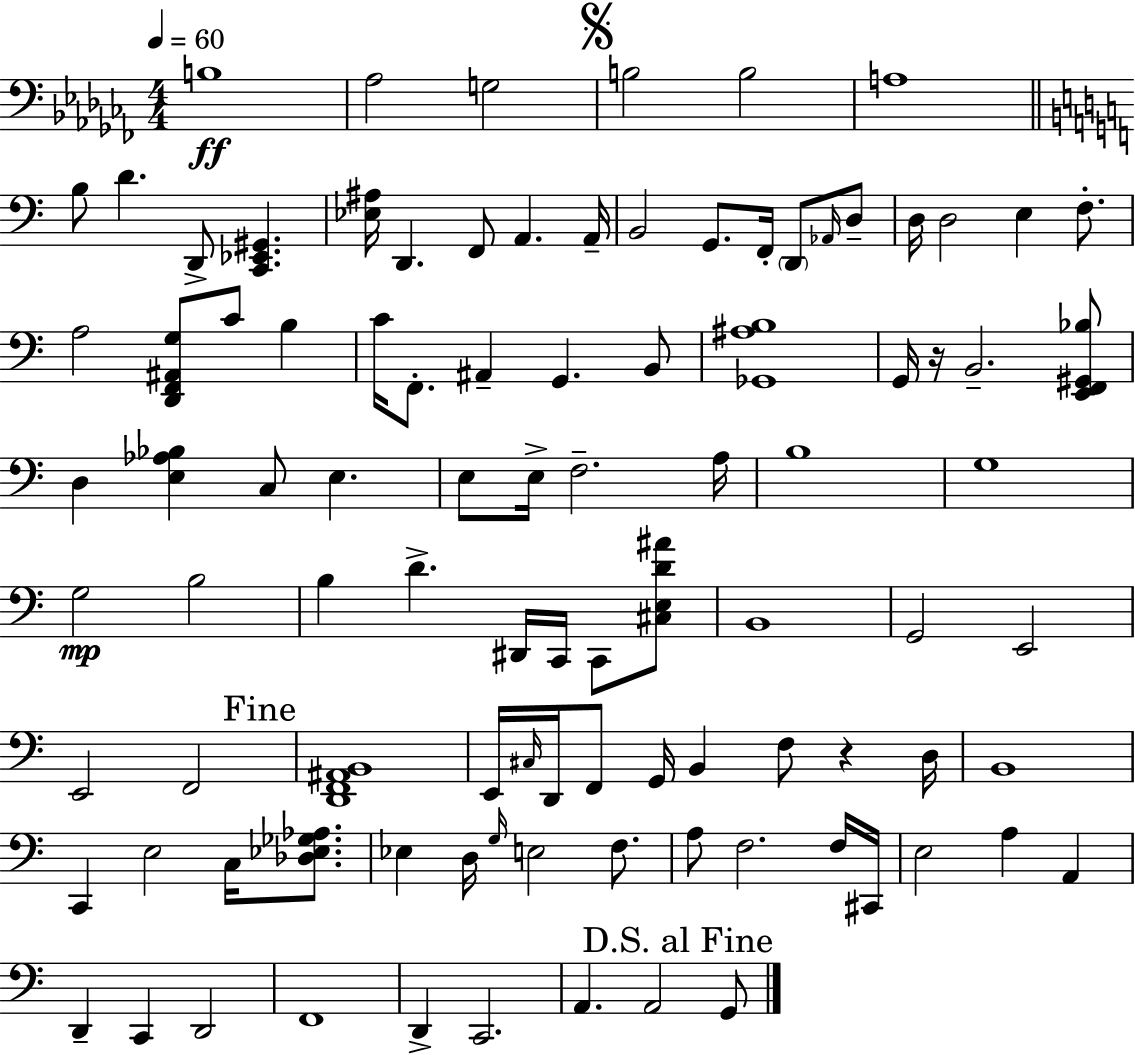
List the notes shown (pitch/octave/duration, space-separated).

B3/w Ab3/h G3/h B3/h B3/h A3/w B3/e D4/q. D2/e [C2,Eb2,G#2]/q. [Eb3,A#3]/s D2/q. F2/e A2/q. A2/s B2/h G2/e. F2/s D2/e {Ab2/s} D3/e D3/s D3/h E3/q F3/e. A3/h [D2,F2,A#2,G3]/e C4/e B3/q C4/s F2/e. A#2/q G2/q. B2/e [Gb2,A#3,B3]/w G2/s R/s B2/h. [E2,F2,G#2,Bb3]/e D3/q [E3,Ab3,Bb3]/q C3/e E3/q. E3/e E3/s F3/h. A3/s B3/w G3/w G3/h B3/h B3/q D4/q. D#2/s C2/s C2/e [C#3,E3,D4,A#4]/e B2/w G2/h E2/h E2/h F2/h [D2,F2,A#2,B2]/w E2/s {C#3/s} D2/s F2/e G2/s B2/q F3/e R/q D3/s B2/w C2/q E3/h C3/s [Db3,Eb3,Gb3,Ab3]/e. Eb3/q D3/s {G3/s} E3/h F3/e. A3/e F3/h. F3/s C#2/s E3/h A3/q A2/q D2/q C2/q D2/h F2/w D2/q C2/h. A2/q. A2/h G2/e